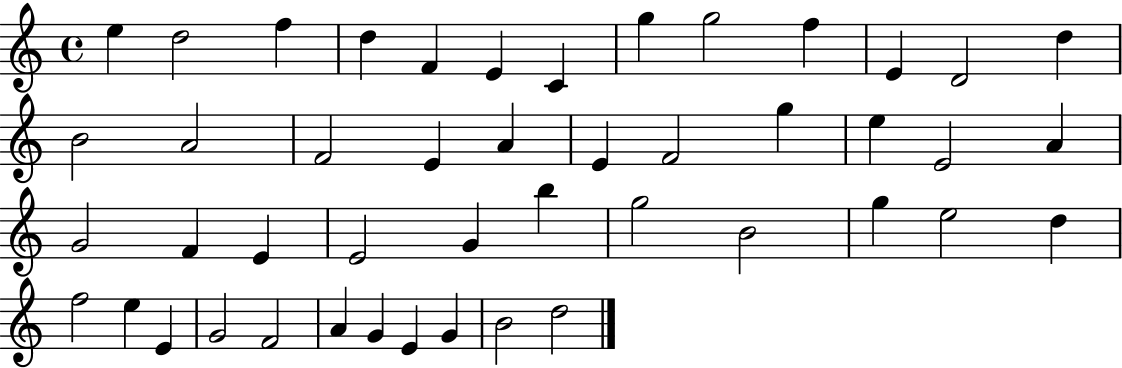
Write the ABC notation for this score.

X:1
T:
M:C
L:1/8
K:C
e2 d4 f2 | d2 F2 E2 C2 | g2 g4 f2 | E2 D4 d2 |
B4 A4 | F4 E2 A2 | E2 F4 g2 | e2 E4 A2 |
G4 F2 E2 | E4 G2 b2 | g4 B4 | g2 e4 d2 |
f4 e2 E2 | G4 F4 | A2 G2 E2 G2 | B4 d4 |]